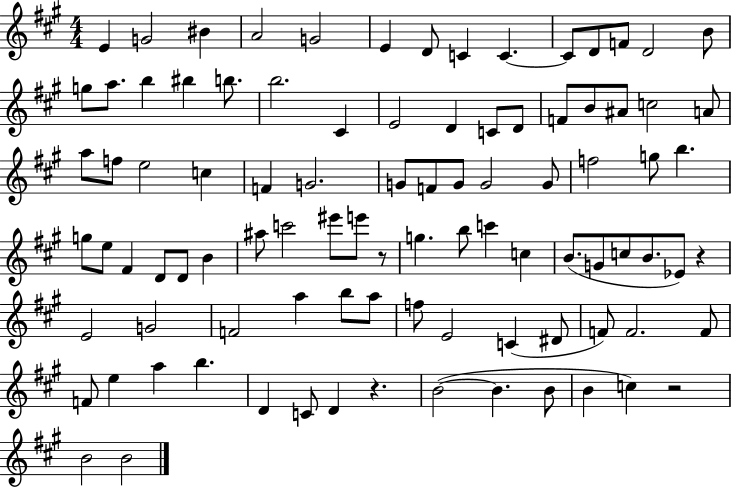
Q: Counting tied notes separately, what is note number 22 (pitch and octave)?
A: E4